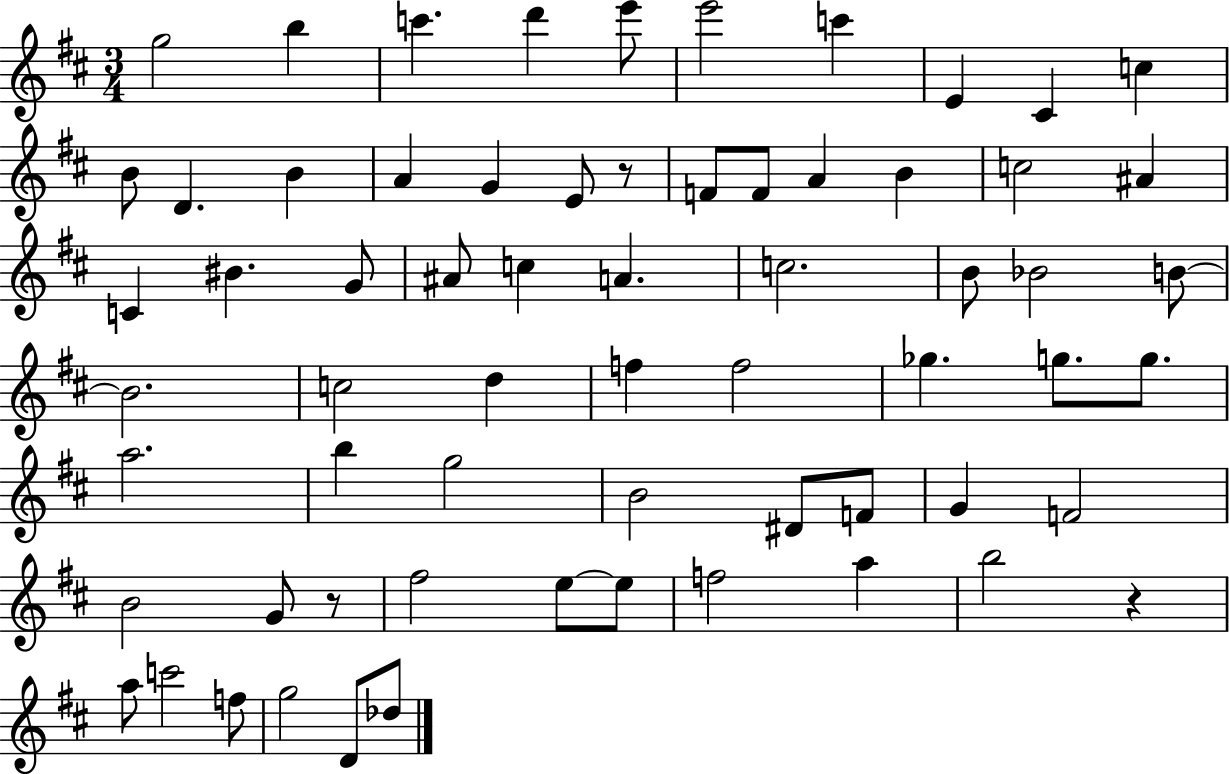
{
  \clef treble
  \numericTimeSignature
  \time 3/4
  \key d \major
  g''2 b''4 | c'''4. d'''4 e'''8 | e'''2 c'''4 | e'4 cis'4 c''4 | \break b'8 d'4. b'4 | a'4 g'4 e'8 r8 | f'8 f'8 a'4 b'4 | c''2 ais'4 | \break c'4 bis'4. g'8 | ais'8 c''4 a'4. | c''2. | b'8 bes'2 b'8~ | \break b'2. | c''2 d''4 | f''4 f''2 | ges''4. g''8. g''8. | \break a''2. | b''4 g''2 | b'2 dis'8 f'8 | g'4 f'2 | \break b'2 g'8 r8 | fis''2 e''8~ e''8 | f''2 a''4 | b''2 r4 | \break a''8 c'''2 f''8 | g''2 d'8 des''8 | \bar "|."
}